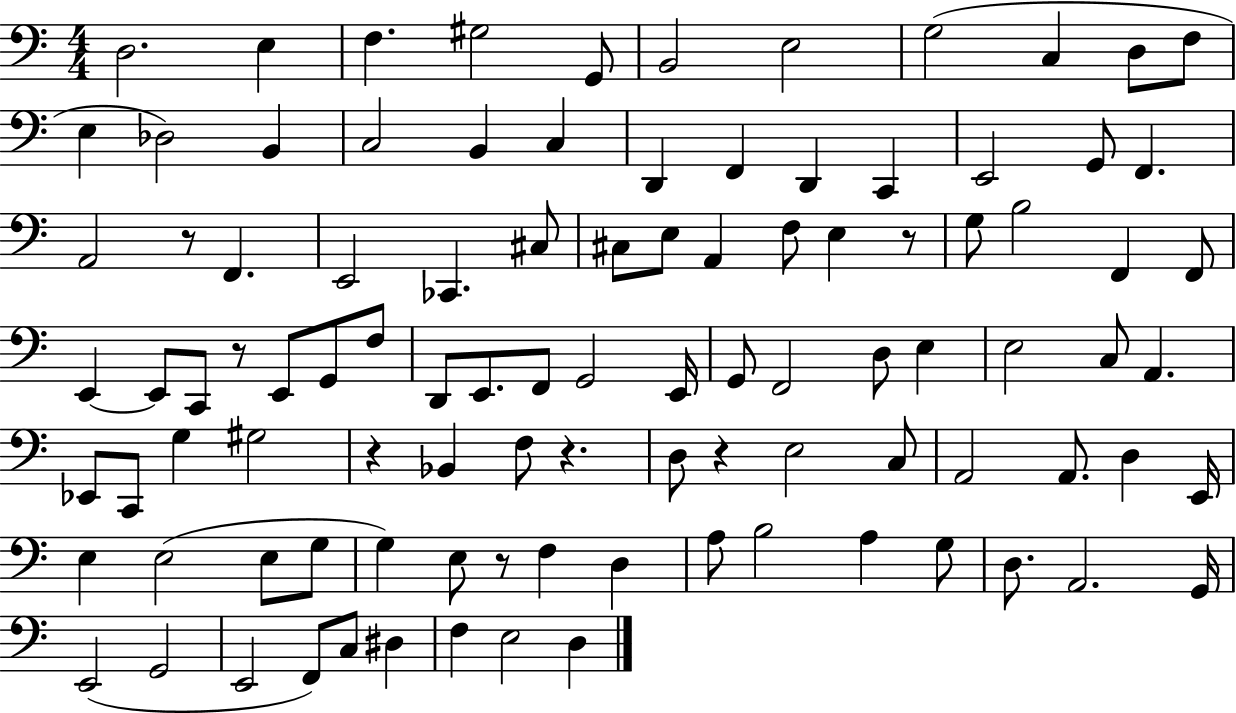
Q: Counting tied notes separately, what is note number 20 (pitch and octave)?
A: D2